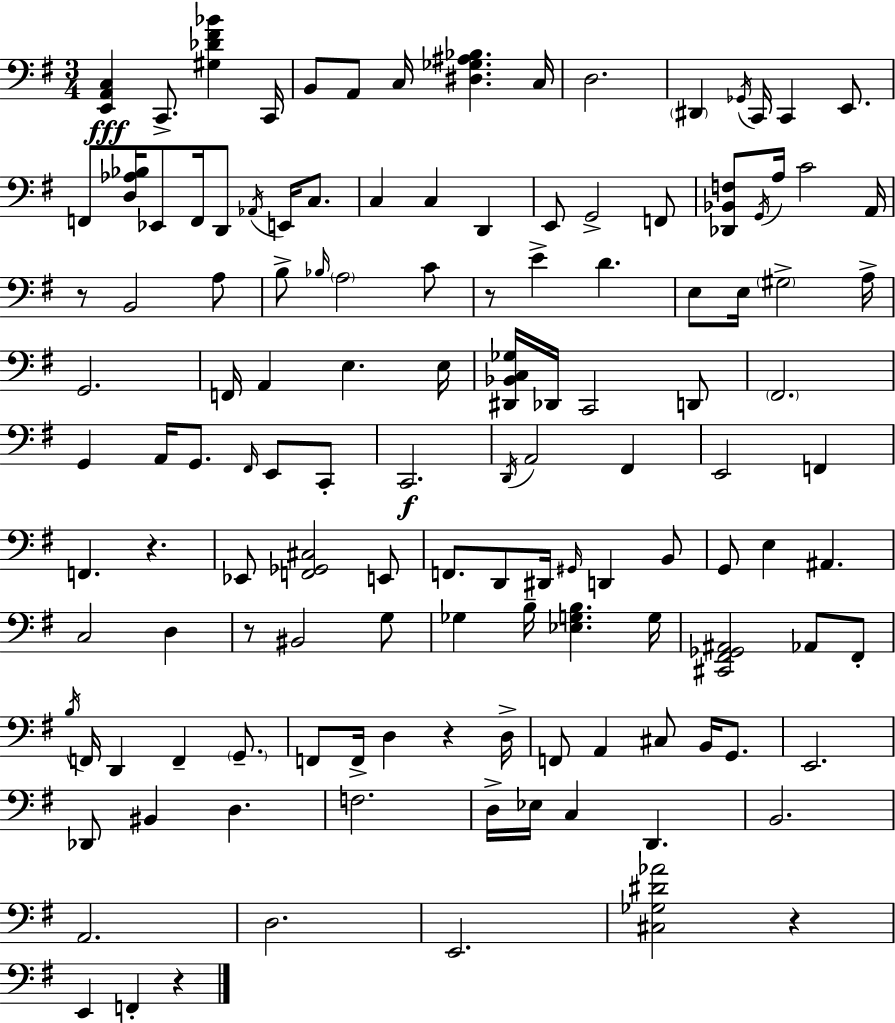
X:1
T:
M:3/4
L:1/8
K:G clef=bass
!fff![E,,A,,C,]2 !accent!C,,3/2 [^G,_DF_B]2 C,,/2 | B,, A,, C,/2 [^D,_G,^A,_B,]3 C,/2 | D,6 | ^D,,2 {/_G,,/2} C,,/2 C,,2 E,,3/2 |
=F,, [D,_A,_B,]/2 _E,, =F,,/2 D,, {/_A,,/2} =E,,/2 C,3/2 | C,2 C,2 D,,2 | E,, !accent!G,,4 =F,, | [_D,,_B,,=F,] {/G,,/2} A,/2 C4 A,,/2 |
z B,,4 A, | !accent!B, {_B,/2} A,4 C | z !accent!E2 D3 | E, E,/2 !accent!^G,4 !accent!A,/2 |
G,,6 | =F,,/2 A,,2 E,3 E,/2 | [^D,,_B,,C,_G,]/2 _D,,/2 C,,4 =D,, | F,,6 |
G,,2 A,,/2 G,,3/2 {F,,/2} E,, .C,, | !f!C,,6 | {/D,,/2} A,,4 F,,2 | E,,4 =F,,2 |
=F,,3 z3 | _E,, [=F,,_G,,^C,]4 =E,, | =F,,3/2 D,, ^D,,/2 {^G,,/2} =D,,2 B,, | G,, E,2 ^A,,3 |
C,4 D,2 | z ^B,,4 G, | _G,2 !tenuto!B,/2 [_E,=G,B,]3 =G,/2 | [^C,,F,,_G,,^A,,]4 _A,, .F,, |
{/B,/2} =F,,/2 D,,2 !tenuto!=F,,2 !tenuto!G,,3/2 | =F,, !accent!=F,,/2 D,2 z2 !accent!D,/2 | =F,, A,,2 ^C, B,,/2 G,,3/2 | E,,6 |
_D,, ^B,,2 =D,3 | =F,6 | !accent!D,/2 _E,/2 C,2 D,,3 | B,,6 |
A,,6 | D,6 | E,,6 | [^C,_G,^D_A]4 z2 |
E,,2 .=F,,2 z2 |]